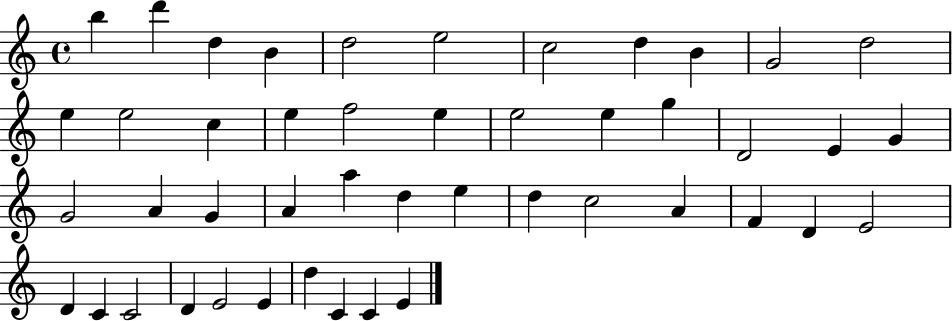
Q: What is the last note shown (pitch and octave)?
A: E4